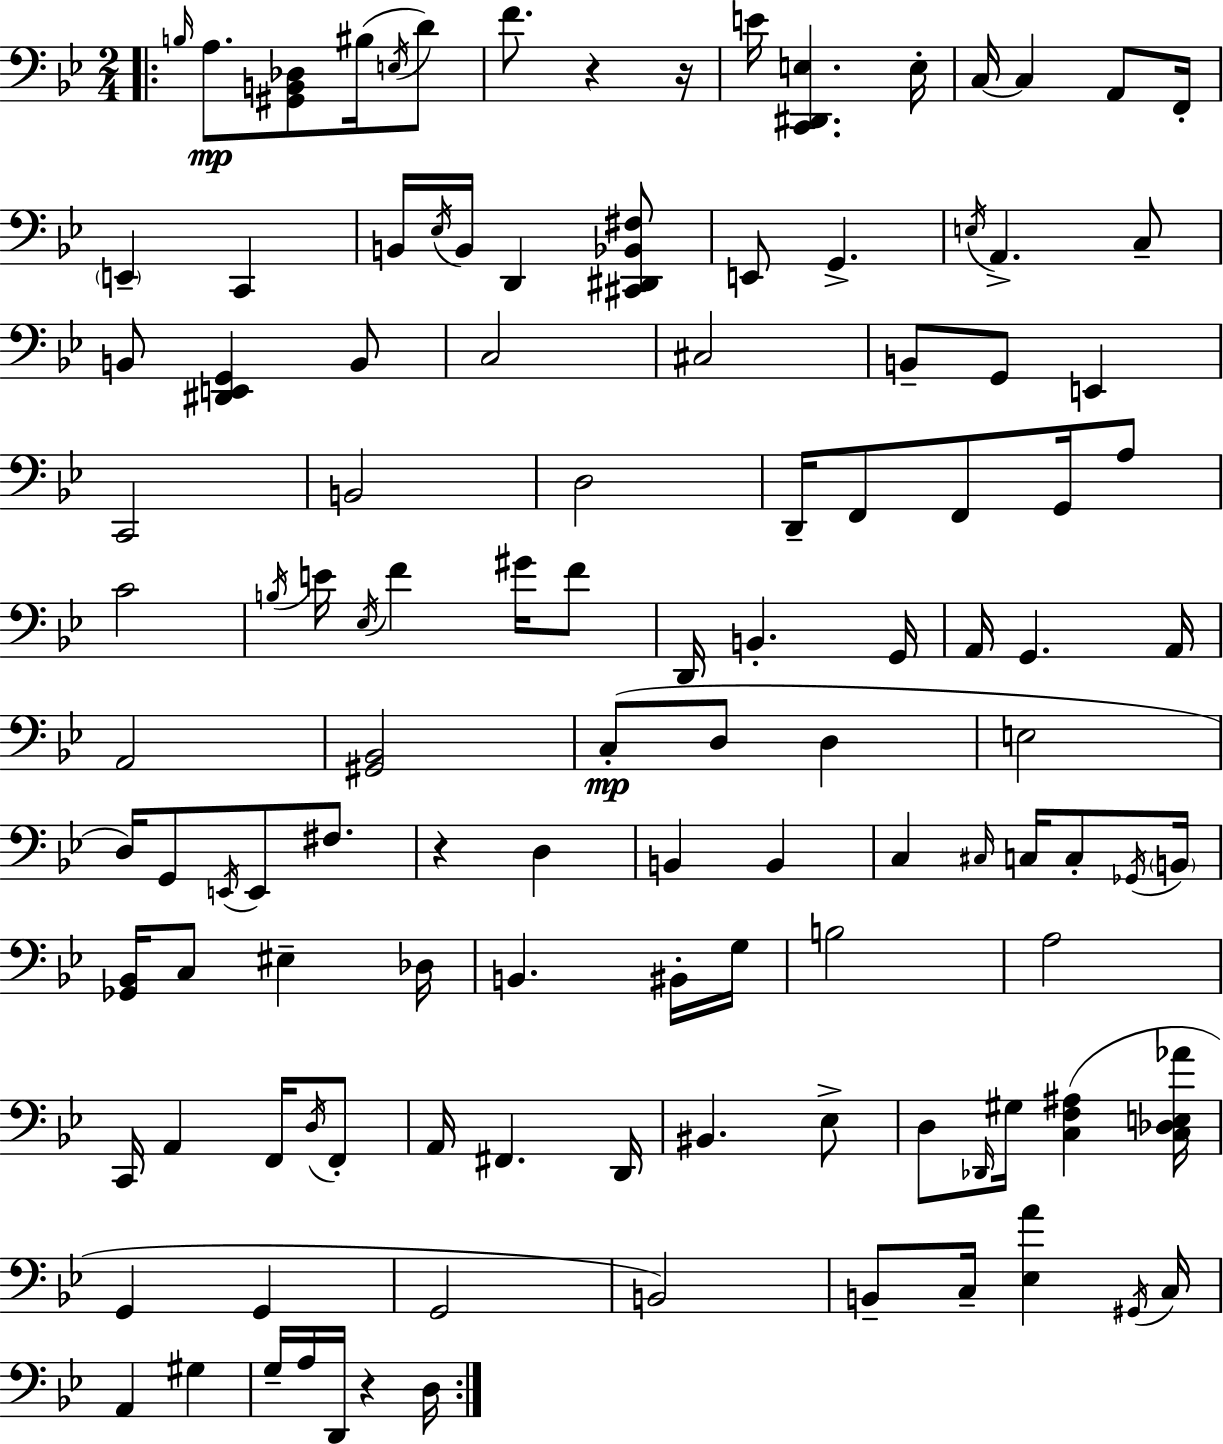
X:1
T:
M:2/4
L:1/8
K:Gm clef=bass
|: {=B,/2} !mp!A,3/2 [^G,,=B,,_D,] (^B,/2 {/=E,/2} =D) | F3/2 z2 z/2 | =E/2 [C,,^D,,=E,]3 .=E,/2 | C,/2- C,2 A,, .F,,/2 |
!tenuto!=E,,2 C,,2 | =B,,/2 {/E,/2} =B,,/2 D,,2 [^C,,^D,,_B,,^F,] | =E,, !accent!G,,3 | {/=E,/2} !accent!A,,3 !tenuto!C, |
=B,, [^D,,=E,,G,,]2 =B,, | C,4 | ^C,4 | !tenuto!=B,, G,, =E,,2 |
C,,4 | =B,,4 | D,4 | !tenuto!D,,/2 F,, F,, G,,/2 A, |
C4 | {/=B,/2} =E/2 {/_E,/2} F2 ^G/2 F | D,,/2 .=B,,3 G,,/2 | A,,/2 G,,3 A,,/2 |
A,,4 | [^G,,B,,]4 | (!mp!.C, D, D,2 | =E,4 |
D,/2) G,, {/=E,,/2} =E,, ^F,3/2 | z2 D,2 | =B,,2 =B,,2 | C,2 {^C,/2} =C,/2 .=C, {/_G,,/2} =B,,/2 |
[_G,,B,,]/2 C, !tenuto!^E,2 _D,/2 | =B,,3 .^B,,/2 G,/2 | =B,4 | A,4 |
C,,/2 A,,2 F,,/2 {/D,/2} .F,, | A,,/2 ^F,,3 D,,/2 | ^B,,3 !accent!E, | D, {_D,,/2} ^G,/2 ([C,F,^A,]2 [C,_D,=E,_A]/2 |
G,,2 G,,2 | G,,4 | =B,,4) | !tenuto!=B,, !tenuto!C,/2 [E,A]2 {/^G,,/2} C,/2 |
A,,2 ^G,2 | !tenuto!G,/2 A,/2 D,,/2 z2 D,/2 :|